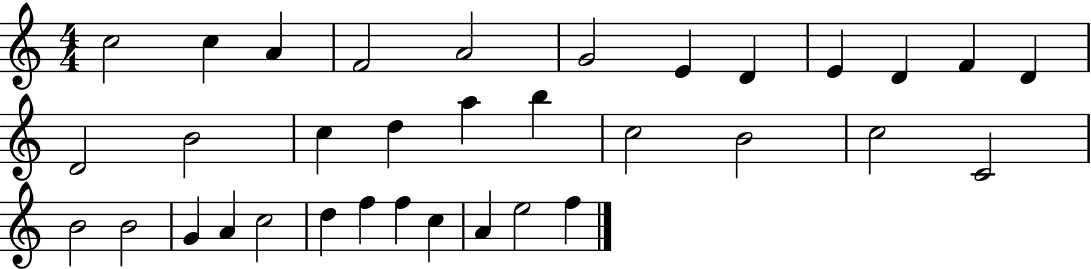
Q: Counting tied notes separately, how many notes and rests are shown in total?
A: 34